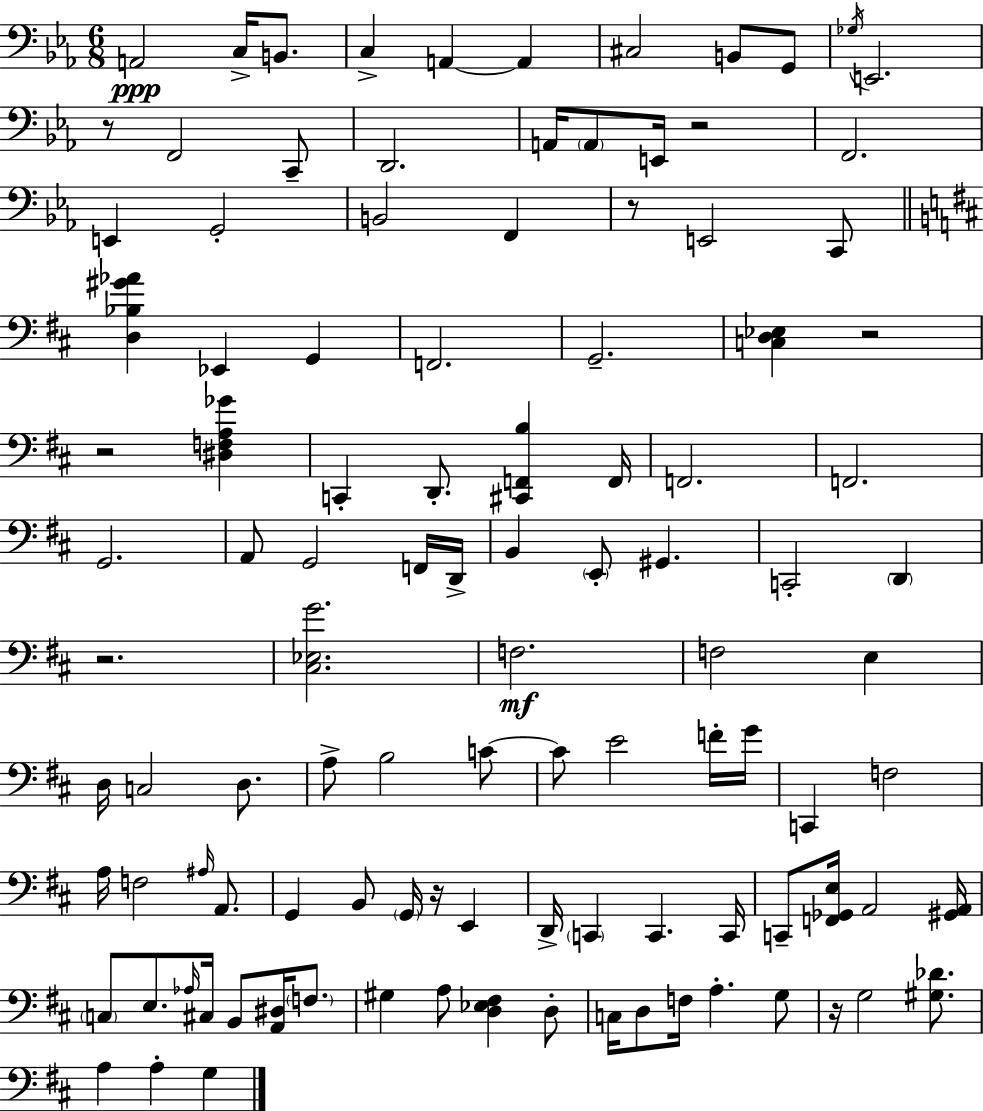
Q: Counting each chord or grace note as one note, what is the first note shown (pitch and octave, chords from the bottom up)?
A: A2